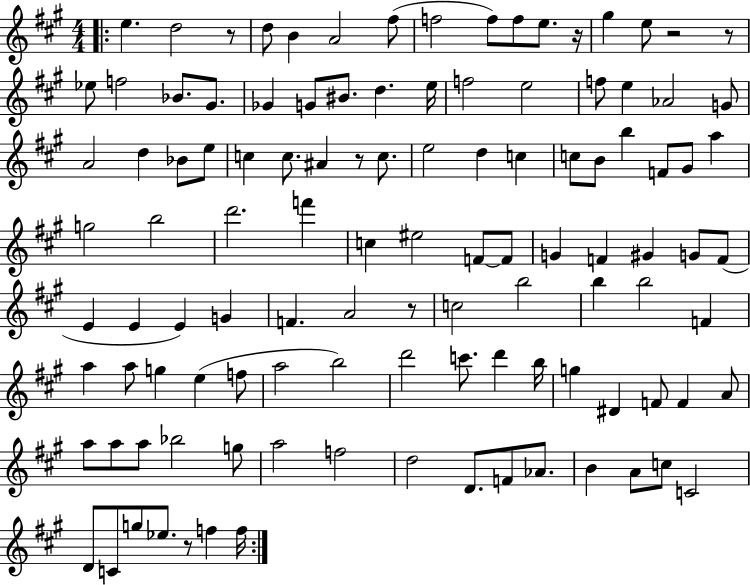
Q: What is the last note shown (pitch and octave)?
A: F5